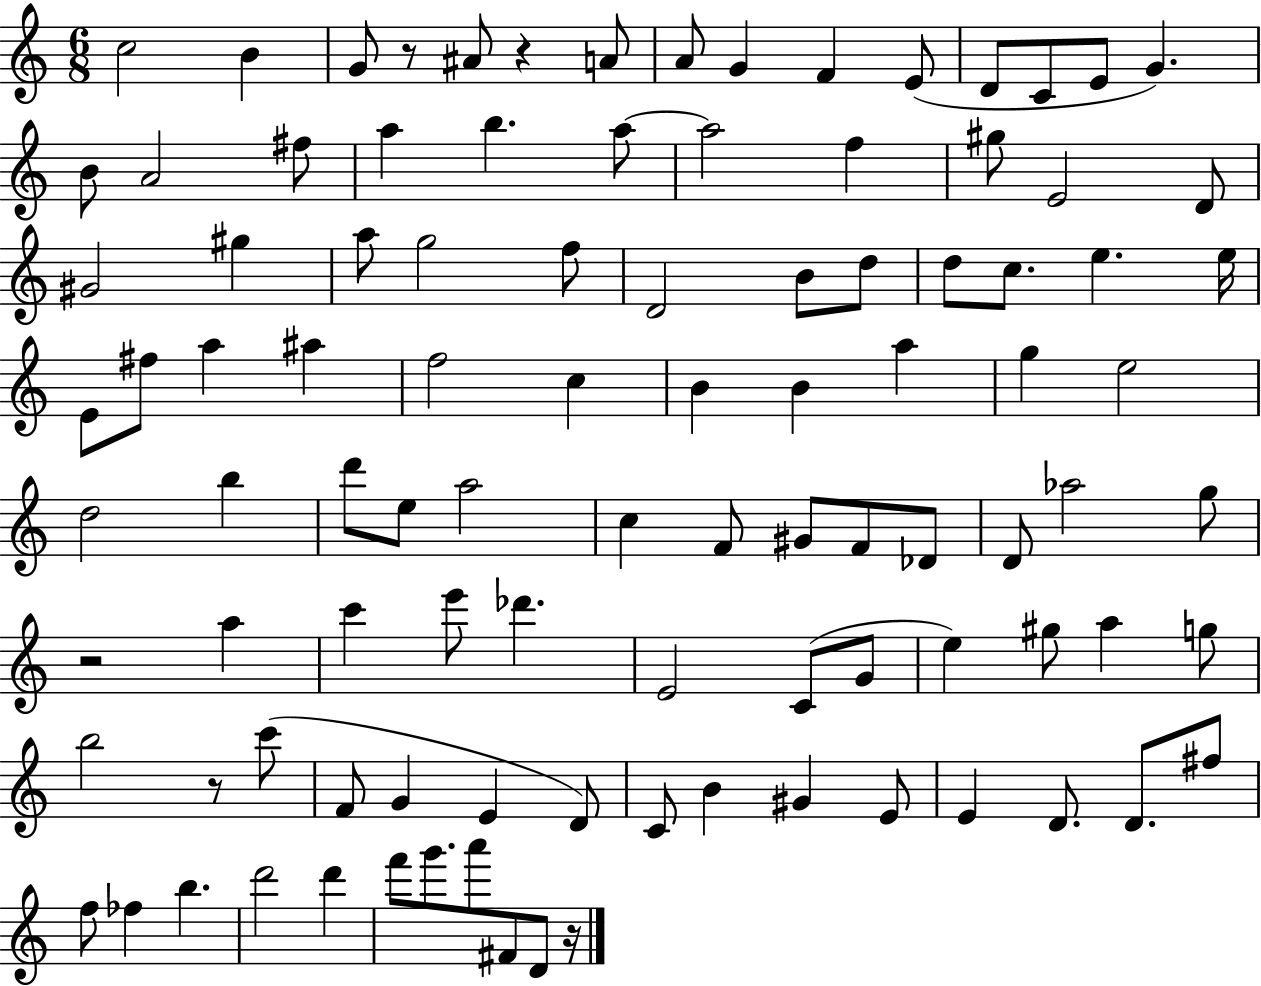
C5/h B4/q G4/e R/e A#4/e R/q A4/e A4/e G4/q F4/q E4/e D4/e C4/e E4/e G4/q. B4/e A4/h F#5/e A5/q B5/q. A5/e A5/h F5/q G#5/e E4/h D4/e G#4/h G#5/q A5/e G5/h F5/e D4/h B4/e D5/e D5/e C5/e. E5/q. E5/s E4/e F#5/e A5/q A#5/q F5/h C5/q B4/q B4/q A5/q G5/q E5/h D5/h B5/q D6/e E5/e A5/h C5/q F4/e G#4/e F4/e Db4/e D4/e Ab5/h G5/e R/h A5/q C6/q E6/e Db6/q. E4/h C4/e G4/e E5/q G#5/e A5/q G5/e B5/h R/e C6/e F4/e G4/q E4/q D4/e C4/e B4/q G#4/q E4/e E4/q D4/e. D4/e. F#5/e F5/e Fb5/q B5/q. D6/h D6/q F6/e G6/e. A6/e F#4/e D4/e R/s